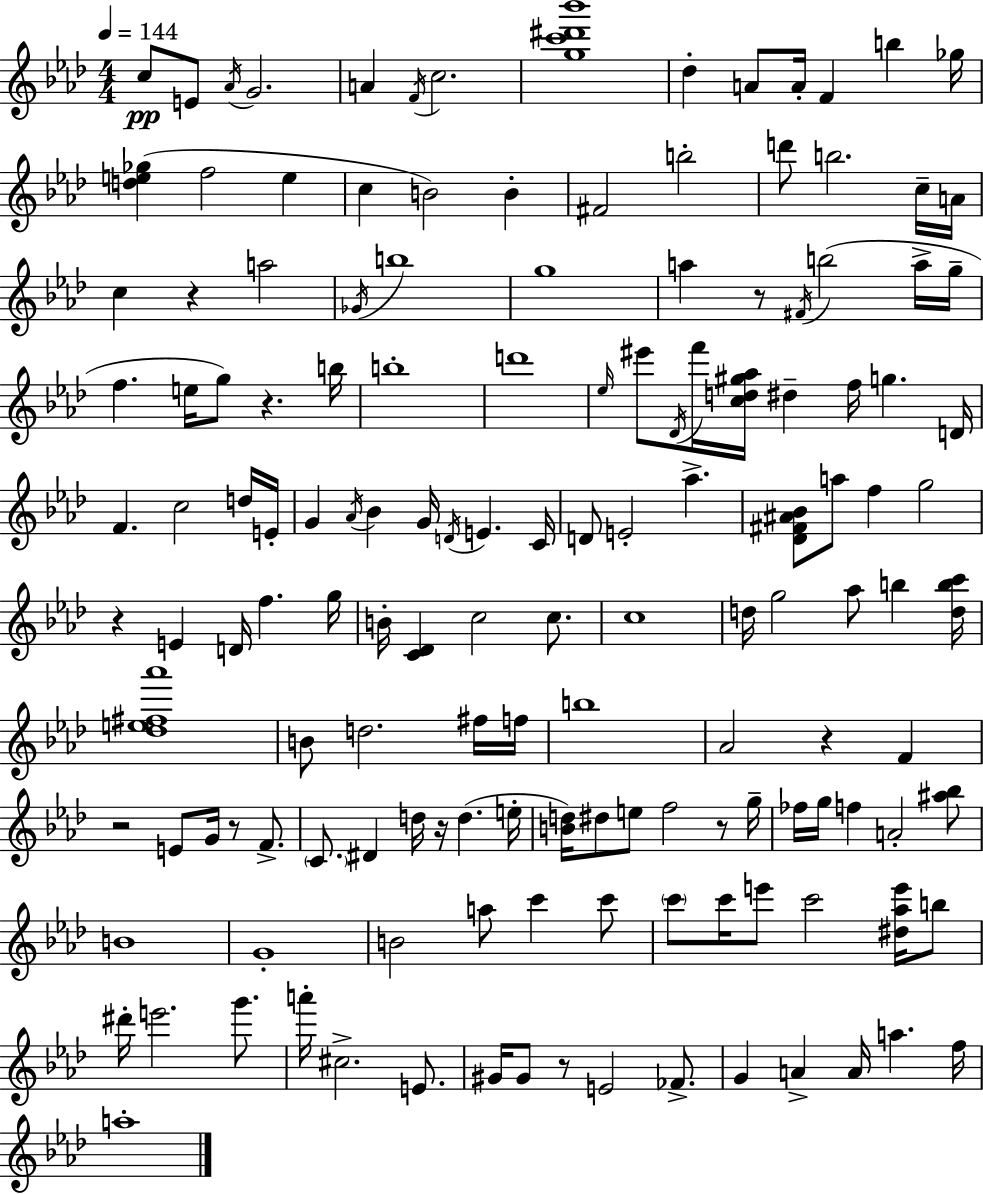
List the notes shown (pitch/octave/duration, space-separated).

C5/e E4/e {Ab4/s} G4/h. A4/q {F4/s} C5/h. [G5,C6,D#6,Bb6]/w Db5/q A4/e A4/s F4/q B5/q Gb5/s [D5,E5,Gb5]/q F5/h E5/q C5/q B4/h B4/q F#4/h B5/h D6/e B5/h. C5/s A4/s C5/q R/q A5/h {Gb4/s} B5/w G5/w A5/q R/e {F#4/s} B5/h A5/s G5/s F5/q. E5/s G5/e R/q. B5/s B5/w D6/w {Eb5/s} E#6/e {Db4/s} F6/s [C5,D5,G#5,Ab5]/s D#5/q F5/s G5/q. D4/s F4/q. C5/h D5/s E4/s G4/q {Ab4/s} Bb4/q G4/s {D4/s} E4/q. C4/s D4/e E4/h Ab5/q. [Db4,F#4,A#4,Bb4]/e A5/e F5/q G5/h R/q E4/q D4/s F5/q. G5/s B4/s [C4,Db4]/q C5/h C5/e. C5/w D5/s G5/h Ab5/e B5/q [D5,B5,C6]/s [Db5,E5,F#5,Ab6]/w B4/e D5/h. F#5/s F5/s B5/w Ab4/h R/q F4/q R/h E4/e G4/s R/e F4/e. C4/e. D#4/q D5/s R/s D5/q. E5/s [B4,D5]/s D#5/e E5/e F5/h R/e G5/s Fb5/s G5/s F5/q A4/h [A#5,Bb5]/e B4/w G4/w B4/h A5/e C6/q C6/e C6/e C6/s E6/e C6/h [D#5,Ab5,E6]/s B5/e D#6/s E6/h. G6/e. A6/s C#5/h. E4/e. G#4/s G#4/e R/e E4/h Fb4/e. G4/q A4/q A4/s A5/q. F5/s A5/w